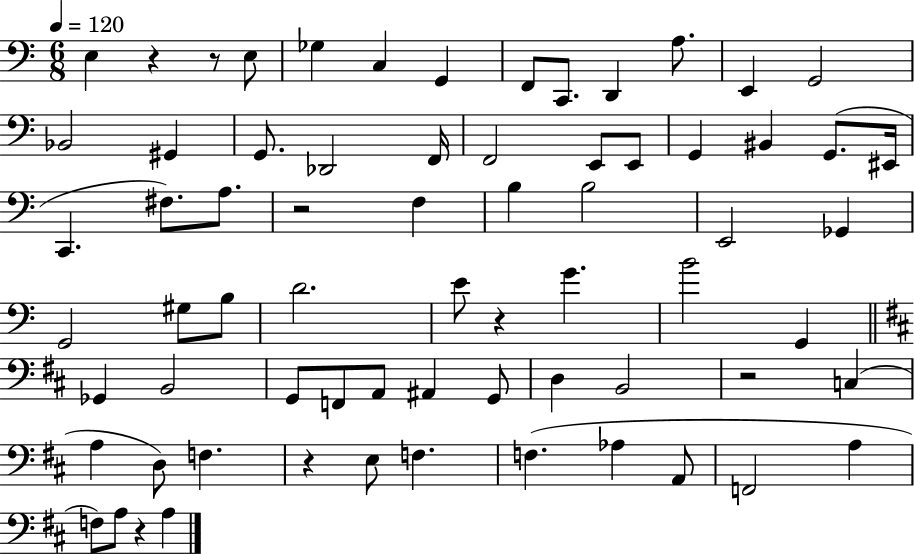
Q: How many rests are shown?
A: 7